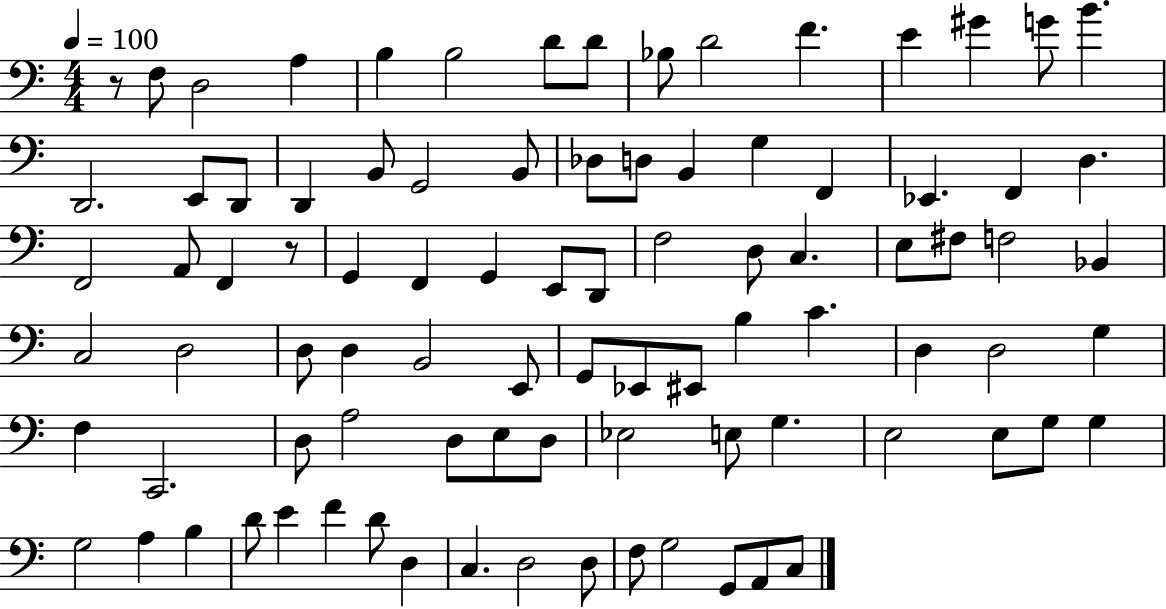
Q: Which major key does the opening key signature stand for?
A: C major